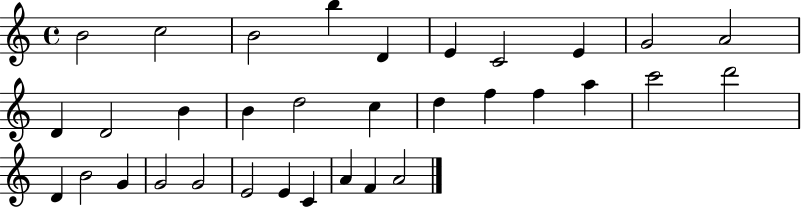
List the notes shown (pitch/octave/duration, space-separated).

B4/h C5/h B4/h B5/q D4/q E4/q C4/h E4/q G4/h A4/h D4/q D4/h B4/q B4/q D5/h C5/q D5/q F5/q F5/q A5/q C6/h D6/h D4/q B4/h G4/q G4/h G4/h E4/h E4/q C4/q A4/q F4/q A4/h